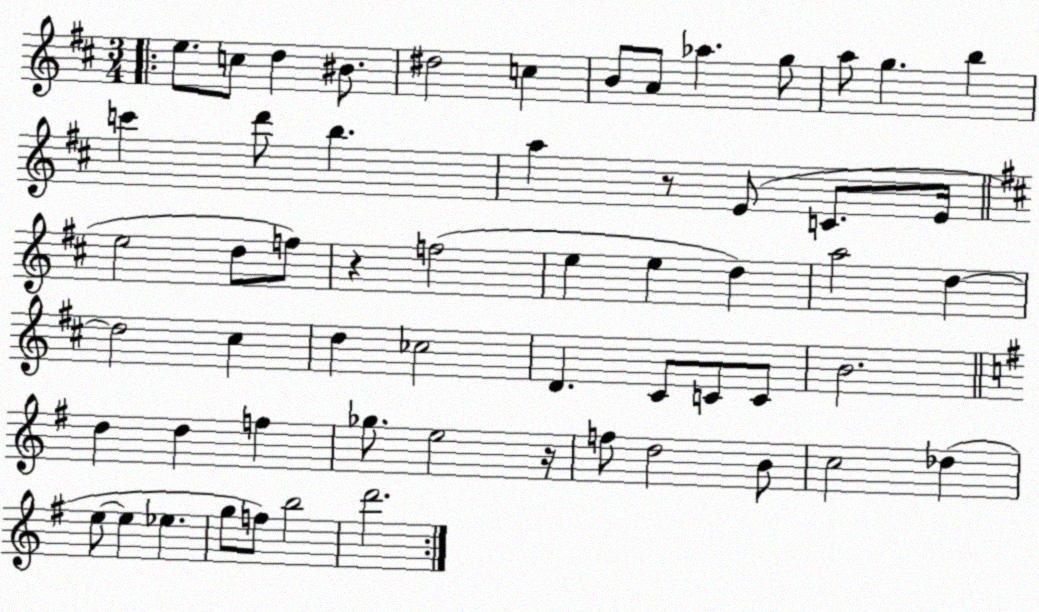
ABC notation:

X:1
T:
M:3/4
L:1/8
K:D
|: e3/2 =c d2 ^B3/2 | ^d4 =c2 | B A _a3 g | a g3 b2 |
=c'2 d' b3 | a2 z (E =C3/2 E/2 ||
K:D
e4 d =f) | z2 (=f4 | e2 e2 d2) | a4 d2- |
d4 c2 | d2 _c4 | D3 C =C =C | B6 ||
K:G
d2 d2 =f2 | _g3/2 e4 z/2 | =f d4 B | c4 (_d2 |
e- e2 _e3 | g =f) b4 | d'6 :|